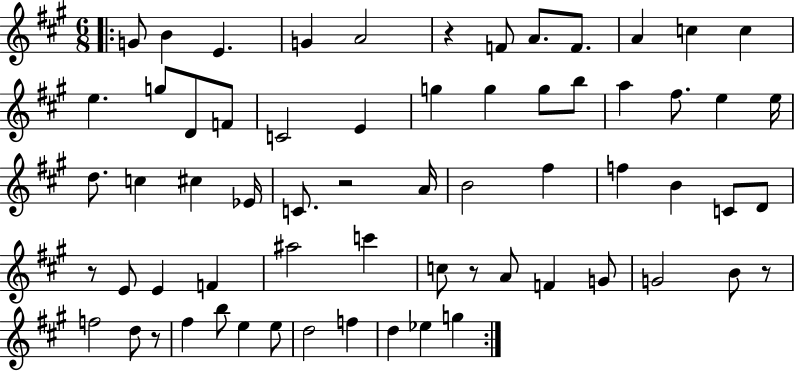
X:1
T:
M:6/8
L:1/8
K:A
|: =G B2 E3 | =G2 A4 | z2 =F A3/2 =F3/2 | A2 =c2 =c2 |
e3 =g D =F | =C4 E2 | =g2 =g2 =g b | a2 f3/2 e2 e/2 |
d3/2 =c2 ^c2 _E/2 | =C3/2 z4 A/2 | B4 f2 | =f2 B2 =C D |
z E E2 =F2 | ^a4 =c'2 | =c z A =F2 =G | =G4 B z |
=f4 d z | f2 b e2 e | d4 =f2 | d2 _e2 =g2 :|